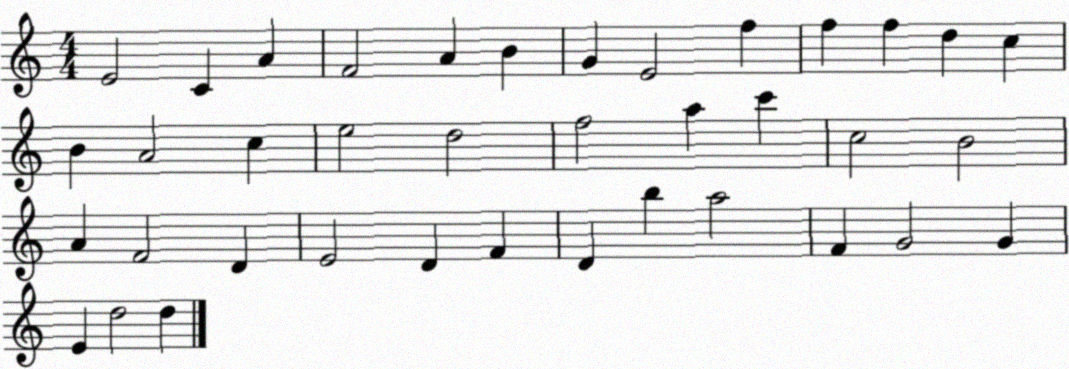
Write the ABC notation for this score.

X:1
T:
M:4/4
L:1/8
K:C
E4 C2 A2 | F4 A2 B2 | G2 E4 f2 | f2 f2 d2 c2 |
B2 A4 c2 | e4 d4 | f4 a2 c'2 | c4 B4 |
A2 F4 D2 | E4 D2 F2 | D2 b2 a4 | F2 G4 G2 |
E2 d4 d2 |]